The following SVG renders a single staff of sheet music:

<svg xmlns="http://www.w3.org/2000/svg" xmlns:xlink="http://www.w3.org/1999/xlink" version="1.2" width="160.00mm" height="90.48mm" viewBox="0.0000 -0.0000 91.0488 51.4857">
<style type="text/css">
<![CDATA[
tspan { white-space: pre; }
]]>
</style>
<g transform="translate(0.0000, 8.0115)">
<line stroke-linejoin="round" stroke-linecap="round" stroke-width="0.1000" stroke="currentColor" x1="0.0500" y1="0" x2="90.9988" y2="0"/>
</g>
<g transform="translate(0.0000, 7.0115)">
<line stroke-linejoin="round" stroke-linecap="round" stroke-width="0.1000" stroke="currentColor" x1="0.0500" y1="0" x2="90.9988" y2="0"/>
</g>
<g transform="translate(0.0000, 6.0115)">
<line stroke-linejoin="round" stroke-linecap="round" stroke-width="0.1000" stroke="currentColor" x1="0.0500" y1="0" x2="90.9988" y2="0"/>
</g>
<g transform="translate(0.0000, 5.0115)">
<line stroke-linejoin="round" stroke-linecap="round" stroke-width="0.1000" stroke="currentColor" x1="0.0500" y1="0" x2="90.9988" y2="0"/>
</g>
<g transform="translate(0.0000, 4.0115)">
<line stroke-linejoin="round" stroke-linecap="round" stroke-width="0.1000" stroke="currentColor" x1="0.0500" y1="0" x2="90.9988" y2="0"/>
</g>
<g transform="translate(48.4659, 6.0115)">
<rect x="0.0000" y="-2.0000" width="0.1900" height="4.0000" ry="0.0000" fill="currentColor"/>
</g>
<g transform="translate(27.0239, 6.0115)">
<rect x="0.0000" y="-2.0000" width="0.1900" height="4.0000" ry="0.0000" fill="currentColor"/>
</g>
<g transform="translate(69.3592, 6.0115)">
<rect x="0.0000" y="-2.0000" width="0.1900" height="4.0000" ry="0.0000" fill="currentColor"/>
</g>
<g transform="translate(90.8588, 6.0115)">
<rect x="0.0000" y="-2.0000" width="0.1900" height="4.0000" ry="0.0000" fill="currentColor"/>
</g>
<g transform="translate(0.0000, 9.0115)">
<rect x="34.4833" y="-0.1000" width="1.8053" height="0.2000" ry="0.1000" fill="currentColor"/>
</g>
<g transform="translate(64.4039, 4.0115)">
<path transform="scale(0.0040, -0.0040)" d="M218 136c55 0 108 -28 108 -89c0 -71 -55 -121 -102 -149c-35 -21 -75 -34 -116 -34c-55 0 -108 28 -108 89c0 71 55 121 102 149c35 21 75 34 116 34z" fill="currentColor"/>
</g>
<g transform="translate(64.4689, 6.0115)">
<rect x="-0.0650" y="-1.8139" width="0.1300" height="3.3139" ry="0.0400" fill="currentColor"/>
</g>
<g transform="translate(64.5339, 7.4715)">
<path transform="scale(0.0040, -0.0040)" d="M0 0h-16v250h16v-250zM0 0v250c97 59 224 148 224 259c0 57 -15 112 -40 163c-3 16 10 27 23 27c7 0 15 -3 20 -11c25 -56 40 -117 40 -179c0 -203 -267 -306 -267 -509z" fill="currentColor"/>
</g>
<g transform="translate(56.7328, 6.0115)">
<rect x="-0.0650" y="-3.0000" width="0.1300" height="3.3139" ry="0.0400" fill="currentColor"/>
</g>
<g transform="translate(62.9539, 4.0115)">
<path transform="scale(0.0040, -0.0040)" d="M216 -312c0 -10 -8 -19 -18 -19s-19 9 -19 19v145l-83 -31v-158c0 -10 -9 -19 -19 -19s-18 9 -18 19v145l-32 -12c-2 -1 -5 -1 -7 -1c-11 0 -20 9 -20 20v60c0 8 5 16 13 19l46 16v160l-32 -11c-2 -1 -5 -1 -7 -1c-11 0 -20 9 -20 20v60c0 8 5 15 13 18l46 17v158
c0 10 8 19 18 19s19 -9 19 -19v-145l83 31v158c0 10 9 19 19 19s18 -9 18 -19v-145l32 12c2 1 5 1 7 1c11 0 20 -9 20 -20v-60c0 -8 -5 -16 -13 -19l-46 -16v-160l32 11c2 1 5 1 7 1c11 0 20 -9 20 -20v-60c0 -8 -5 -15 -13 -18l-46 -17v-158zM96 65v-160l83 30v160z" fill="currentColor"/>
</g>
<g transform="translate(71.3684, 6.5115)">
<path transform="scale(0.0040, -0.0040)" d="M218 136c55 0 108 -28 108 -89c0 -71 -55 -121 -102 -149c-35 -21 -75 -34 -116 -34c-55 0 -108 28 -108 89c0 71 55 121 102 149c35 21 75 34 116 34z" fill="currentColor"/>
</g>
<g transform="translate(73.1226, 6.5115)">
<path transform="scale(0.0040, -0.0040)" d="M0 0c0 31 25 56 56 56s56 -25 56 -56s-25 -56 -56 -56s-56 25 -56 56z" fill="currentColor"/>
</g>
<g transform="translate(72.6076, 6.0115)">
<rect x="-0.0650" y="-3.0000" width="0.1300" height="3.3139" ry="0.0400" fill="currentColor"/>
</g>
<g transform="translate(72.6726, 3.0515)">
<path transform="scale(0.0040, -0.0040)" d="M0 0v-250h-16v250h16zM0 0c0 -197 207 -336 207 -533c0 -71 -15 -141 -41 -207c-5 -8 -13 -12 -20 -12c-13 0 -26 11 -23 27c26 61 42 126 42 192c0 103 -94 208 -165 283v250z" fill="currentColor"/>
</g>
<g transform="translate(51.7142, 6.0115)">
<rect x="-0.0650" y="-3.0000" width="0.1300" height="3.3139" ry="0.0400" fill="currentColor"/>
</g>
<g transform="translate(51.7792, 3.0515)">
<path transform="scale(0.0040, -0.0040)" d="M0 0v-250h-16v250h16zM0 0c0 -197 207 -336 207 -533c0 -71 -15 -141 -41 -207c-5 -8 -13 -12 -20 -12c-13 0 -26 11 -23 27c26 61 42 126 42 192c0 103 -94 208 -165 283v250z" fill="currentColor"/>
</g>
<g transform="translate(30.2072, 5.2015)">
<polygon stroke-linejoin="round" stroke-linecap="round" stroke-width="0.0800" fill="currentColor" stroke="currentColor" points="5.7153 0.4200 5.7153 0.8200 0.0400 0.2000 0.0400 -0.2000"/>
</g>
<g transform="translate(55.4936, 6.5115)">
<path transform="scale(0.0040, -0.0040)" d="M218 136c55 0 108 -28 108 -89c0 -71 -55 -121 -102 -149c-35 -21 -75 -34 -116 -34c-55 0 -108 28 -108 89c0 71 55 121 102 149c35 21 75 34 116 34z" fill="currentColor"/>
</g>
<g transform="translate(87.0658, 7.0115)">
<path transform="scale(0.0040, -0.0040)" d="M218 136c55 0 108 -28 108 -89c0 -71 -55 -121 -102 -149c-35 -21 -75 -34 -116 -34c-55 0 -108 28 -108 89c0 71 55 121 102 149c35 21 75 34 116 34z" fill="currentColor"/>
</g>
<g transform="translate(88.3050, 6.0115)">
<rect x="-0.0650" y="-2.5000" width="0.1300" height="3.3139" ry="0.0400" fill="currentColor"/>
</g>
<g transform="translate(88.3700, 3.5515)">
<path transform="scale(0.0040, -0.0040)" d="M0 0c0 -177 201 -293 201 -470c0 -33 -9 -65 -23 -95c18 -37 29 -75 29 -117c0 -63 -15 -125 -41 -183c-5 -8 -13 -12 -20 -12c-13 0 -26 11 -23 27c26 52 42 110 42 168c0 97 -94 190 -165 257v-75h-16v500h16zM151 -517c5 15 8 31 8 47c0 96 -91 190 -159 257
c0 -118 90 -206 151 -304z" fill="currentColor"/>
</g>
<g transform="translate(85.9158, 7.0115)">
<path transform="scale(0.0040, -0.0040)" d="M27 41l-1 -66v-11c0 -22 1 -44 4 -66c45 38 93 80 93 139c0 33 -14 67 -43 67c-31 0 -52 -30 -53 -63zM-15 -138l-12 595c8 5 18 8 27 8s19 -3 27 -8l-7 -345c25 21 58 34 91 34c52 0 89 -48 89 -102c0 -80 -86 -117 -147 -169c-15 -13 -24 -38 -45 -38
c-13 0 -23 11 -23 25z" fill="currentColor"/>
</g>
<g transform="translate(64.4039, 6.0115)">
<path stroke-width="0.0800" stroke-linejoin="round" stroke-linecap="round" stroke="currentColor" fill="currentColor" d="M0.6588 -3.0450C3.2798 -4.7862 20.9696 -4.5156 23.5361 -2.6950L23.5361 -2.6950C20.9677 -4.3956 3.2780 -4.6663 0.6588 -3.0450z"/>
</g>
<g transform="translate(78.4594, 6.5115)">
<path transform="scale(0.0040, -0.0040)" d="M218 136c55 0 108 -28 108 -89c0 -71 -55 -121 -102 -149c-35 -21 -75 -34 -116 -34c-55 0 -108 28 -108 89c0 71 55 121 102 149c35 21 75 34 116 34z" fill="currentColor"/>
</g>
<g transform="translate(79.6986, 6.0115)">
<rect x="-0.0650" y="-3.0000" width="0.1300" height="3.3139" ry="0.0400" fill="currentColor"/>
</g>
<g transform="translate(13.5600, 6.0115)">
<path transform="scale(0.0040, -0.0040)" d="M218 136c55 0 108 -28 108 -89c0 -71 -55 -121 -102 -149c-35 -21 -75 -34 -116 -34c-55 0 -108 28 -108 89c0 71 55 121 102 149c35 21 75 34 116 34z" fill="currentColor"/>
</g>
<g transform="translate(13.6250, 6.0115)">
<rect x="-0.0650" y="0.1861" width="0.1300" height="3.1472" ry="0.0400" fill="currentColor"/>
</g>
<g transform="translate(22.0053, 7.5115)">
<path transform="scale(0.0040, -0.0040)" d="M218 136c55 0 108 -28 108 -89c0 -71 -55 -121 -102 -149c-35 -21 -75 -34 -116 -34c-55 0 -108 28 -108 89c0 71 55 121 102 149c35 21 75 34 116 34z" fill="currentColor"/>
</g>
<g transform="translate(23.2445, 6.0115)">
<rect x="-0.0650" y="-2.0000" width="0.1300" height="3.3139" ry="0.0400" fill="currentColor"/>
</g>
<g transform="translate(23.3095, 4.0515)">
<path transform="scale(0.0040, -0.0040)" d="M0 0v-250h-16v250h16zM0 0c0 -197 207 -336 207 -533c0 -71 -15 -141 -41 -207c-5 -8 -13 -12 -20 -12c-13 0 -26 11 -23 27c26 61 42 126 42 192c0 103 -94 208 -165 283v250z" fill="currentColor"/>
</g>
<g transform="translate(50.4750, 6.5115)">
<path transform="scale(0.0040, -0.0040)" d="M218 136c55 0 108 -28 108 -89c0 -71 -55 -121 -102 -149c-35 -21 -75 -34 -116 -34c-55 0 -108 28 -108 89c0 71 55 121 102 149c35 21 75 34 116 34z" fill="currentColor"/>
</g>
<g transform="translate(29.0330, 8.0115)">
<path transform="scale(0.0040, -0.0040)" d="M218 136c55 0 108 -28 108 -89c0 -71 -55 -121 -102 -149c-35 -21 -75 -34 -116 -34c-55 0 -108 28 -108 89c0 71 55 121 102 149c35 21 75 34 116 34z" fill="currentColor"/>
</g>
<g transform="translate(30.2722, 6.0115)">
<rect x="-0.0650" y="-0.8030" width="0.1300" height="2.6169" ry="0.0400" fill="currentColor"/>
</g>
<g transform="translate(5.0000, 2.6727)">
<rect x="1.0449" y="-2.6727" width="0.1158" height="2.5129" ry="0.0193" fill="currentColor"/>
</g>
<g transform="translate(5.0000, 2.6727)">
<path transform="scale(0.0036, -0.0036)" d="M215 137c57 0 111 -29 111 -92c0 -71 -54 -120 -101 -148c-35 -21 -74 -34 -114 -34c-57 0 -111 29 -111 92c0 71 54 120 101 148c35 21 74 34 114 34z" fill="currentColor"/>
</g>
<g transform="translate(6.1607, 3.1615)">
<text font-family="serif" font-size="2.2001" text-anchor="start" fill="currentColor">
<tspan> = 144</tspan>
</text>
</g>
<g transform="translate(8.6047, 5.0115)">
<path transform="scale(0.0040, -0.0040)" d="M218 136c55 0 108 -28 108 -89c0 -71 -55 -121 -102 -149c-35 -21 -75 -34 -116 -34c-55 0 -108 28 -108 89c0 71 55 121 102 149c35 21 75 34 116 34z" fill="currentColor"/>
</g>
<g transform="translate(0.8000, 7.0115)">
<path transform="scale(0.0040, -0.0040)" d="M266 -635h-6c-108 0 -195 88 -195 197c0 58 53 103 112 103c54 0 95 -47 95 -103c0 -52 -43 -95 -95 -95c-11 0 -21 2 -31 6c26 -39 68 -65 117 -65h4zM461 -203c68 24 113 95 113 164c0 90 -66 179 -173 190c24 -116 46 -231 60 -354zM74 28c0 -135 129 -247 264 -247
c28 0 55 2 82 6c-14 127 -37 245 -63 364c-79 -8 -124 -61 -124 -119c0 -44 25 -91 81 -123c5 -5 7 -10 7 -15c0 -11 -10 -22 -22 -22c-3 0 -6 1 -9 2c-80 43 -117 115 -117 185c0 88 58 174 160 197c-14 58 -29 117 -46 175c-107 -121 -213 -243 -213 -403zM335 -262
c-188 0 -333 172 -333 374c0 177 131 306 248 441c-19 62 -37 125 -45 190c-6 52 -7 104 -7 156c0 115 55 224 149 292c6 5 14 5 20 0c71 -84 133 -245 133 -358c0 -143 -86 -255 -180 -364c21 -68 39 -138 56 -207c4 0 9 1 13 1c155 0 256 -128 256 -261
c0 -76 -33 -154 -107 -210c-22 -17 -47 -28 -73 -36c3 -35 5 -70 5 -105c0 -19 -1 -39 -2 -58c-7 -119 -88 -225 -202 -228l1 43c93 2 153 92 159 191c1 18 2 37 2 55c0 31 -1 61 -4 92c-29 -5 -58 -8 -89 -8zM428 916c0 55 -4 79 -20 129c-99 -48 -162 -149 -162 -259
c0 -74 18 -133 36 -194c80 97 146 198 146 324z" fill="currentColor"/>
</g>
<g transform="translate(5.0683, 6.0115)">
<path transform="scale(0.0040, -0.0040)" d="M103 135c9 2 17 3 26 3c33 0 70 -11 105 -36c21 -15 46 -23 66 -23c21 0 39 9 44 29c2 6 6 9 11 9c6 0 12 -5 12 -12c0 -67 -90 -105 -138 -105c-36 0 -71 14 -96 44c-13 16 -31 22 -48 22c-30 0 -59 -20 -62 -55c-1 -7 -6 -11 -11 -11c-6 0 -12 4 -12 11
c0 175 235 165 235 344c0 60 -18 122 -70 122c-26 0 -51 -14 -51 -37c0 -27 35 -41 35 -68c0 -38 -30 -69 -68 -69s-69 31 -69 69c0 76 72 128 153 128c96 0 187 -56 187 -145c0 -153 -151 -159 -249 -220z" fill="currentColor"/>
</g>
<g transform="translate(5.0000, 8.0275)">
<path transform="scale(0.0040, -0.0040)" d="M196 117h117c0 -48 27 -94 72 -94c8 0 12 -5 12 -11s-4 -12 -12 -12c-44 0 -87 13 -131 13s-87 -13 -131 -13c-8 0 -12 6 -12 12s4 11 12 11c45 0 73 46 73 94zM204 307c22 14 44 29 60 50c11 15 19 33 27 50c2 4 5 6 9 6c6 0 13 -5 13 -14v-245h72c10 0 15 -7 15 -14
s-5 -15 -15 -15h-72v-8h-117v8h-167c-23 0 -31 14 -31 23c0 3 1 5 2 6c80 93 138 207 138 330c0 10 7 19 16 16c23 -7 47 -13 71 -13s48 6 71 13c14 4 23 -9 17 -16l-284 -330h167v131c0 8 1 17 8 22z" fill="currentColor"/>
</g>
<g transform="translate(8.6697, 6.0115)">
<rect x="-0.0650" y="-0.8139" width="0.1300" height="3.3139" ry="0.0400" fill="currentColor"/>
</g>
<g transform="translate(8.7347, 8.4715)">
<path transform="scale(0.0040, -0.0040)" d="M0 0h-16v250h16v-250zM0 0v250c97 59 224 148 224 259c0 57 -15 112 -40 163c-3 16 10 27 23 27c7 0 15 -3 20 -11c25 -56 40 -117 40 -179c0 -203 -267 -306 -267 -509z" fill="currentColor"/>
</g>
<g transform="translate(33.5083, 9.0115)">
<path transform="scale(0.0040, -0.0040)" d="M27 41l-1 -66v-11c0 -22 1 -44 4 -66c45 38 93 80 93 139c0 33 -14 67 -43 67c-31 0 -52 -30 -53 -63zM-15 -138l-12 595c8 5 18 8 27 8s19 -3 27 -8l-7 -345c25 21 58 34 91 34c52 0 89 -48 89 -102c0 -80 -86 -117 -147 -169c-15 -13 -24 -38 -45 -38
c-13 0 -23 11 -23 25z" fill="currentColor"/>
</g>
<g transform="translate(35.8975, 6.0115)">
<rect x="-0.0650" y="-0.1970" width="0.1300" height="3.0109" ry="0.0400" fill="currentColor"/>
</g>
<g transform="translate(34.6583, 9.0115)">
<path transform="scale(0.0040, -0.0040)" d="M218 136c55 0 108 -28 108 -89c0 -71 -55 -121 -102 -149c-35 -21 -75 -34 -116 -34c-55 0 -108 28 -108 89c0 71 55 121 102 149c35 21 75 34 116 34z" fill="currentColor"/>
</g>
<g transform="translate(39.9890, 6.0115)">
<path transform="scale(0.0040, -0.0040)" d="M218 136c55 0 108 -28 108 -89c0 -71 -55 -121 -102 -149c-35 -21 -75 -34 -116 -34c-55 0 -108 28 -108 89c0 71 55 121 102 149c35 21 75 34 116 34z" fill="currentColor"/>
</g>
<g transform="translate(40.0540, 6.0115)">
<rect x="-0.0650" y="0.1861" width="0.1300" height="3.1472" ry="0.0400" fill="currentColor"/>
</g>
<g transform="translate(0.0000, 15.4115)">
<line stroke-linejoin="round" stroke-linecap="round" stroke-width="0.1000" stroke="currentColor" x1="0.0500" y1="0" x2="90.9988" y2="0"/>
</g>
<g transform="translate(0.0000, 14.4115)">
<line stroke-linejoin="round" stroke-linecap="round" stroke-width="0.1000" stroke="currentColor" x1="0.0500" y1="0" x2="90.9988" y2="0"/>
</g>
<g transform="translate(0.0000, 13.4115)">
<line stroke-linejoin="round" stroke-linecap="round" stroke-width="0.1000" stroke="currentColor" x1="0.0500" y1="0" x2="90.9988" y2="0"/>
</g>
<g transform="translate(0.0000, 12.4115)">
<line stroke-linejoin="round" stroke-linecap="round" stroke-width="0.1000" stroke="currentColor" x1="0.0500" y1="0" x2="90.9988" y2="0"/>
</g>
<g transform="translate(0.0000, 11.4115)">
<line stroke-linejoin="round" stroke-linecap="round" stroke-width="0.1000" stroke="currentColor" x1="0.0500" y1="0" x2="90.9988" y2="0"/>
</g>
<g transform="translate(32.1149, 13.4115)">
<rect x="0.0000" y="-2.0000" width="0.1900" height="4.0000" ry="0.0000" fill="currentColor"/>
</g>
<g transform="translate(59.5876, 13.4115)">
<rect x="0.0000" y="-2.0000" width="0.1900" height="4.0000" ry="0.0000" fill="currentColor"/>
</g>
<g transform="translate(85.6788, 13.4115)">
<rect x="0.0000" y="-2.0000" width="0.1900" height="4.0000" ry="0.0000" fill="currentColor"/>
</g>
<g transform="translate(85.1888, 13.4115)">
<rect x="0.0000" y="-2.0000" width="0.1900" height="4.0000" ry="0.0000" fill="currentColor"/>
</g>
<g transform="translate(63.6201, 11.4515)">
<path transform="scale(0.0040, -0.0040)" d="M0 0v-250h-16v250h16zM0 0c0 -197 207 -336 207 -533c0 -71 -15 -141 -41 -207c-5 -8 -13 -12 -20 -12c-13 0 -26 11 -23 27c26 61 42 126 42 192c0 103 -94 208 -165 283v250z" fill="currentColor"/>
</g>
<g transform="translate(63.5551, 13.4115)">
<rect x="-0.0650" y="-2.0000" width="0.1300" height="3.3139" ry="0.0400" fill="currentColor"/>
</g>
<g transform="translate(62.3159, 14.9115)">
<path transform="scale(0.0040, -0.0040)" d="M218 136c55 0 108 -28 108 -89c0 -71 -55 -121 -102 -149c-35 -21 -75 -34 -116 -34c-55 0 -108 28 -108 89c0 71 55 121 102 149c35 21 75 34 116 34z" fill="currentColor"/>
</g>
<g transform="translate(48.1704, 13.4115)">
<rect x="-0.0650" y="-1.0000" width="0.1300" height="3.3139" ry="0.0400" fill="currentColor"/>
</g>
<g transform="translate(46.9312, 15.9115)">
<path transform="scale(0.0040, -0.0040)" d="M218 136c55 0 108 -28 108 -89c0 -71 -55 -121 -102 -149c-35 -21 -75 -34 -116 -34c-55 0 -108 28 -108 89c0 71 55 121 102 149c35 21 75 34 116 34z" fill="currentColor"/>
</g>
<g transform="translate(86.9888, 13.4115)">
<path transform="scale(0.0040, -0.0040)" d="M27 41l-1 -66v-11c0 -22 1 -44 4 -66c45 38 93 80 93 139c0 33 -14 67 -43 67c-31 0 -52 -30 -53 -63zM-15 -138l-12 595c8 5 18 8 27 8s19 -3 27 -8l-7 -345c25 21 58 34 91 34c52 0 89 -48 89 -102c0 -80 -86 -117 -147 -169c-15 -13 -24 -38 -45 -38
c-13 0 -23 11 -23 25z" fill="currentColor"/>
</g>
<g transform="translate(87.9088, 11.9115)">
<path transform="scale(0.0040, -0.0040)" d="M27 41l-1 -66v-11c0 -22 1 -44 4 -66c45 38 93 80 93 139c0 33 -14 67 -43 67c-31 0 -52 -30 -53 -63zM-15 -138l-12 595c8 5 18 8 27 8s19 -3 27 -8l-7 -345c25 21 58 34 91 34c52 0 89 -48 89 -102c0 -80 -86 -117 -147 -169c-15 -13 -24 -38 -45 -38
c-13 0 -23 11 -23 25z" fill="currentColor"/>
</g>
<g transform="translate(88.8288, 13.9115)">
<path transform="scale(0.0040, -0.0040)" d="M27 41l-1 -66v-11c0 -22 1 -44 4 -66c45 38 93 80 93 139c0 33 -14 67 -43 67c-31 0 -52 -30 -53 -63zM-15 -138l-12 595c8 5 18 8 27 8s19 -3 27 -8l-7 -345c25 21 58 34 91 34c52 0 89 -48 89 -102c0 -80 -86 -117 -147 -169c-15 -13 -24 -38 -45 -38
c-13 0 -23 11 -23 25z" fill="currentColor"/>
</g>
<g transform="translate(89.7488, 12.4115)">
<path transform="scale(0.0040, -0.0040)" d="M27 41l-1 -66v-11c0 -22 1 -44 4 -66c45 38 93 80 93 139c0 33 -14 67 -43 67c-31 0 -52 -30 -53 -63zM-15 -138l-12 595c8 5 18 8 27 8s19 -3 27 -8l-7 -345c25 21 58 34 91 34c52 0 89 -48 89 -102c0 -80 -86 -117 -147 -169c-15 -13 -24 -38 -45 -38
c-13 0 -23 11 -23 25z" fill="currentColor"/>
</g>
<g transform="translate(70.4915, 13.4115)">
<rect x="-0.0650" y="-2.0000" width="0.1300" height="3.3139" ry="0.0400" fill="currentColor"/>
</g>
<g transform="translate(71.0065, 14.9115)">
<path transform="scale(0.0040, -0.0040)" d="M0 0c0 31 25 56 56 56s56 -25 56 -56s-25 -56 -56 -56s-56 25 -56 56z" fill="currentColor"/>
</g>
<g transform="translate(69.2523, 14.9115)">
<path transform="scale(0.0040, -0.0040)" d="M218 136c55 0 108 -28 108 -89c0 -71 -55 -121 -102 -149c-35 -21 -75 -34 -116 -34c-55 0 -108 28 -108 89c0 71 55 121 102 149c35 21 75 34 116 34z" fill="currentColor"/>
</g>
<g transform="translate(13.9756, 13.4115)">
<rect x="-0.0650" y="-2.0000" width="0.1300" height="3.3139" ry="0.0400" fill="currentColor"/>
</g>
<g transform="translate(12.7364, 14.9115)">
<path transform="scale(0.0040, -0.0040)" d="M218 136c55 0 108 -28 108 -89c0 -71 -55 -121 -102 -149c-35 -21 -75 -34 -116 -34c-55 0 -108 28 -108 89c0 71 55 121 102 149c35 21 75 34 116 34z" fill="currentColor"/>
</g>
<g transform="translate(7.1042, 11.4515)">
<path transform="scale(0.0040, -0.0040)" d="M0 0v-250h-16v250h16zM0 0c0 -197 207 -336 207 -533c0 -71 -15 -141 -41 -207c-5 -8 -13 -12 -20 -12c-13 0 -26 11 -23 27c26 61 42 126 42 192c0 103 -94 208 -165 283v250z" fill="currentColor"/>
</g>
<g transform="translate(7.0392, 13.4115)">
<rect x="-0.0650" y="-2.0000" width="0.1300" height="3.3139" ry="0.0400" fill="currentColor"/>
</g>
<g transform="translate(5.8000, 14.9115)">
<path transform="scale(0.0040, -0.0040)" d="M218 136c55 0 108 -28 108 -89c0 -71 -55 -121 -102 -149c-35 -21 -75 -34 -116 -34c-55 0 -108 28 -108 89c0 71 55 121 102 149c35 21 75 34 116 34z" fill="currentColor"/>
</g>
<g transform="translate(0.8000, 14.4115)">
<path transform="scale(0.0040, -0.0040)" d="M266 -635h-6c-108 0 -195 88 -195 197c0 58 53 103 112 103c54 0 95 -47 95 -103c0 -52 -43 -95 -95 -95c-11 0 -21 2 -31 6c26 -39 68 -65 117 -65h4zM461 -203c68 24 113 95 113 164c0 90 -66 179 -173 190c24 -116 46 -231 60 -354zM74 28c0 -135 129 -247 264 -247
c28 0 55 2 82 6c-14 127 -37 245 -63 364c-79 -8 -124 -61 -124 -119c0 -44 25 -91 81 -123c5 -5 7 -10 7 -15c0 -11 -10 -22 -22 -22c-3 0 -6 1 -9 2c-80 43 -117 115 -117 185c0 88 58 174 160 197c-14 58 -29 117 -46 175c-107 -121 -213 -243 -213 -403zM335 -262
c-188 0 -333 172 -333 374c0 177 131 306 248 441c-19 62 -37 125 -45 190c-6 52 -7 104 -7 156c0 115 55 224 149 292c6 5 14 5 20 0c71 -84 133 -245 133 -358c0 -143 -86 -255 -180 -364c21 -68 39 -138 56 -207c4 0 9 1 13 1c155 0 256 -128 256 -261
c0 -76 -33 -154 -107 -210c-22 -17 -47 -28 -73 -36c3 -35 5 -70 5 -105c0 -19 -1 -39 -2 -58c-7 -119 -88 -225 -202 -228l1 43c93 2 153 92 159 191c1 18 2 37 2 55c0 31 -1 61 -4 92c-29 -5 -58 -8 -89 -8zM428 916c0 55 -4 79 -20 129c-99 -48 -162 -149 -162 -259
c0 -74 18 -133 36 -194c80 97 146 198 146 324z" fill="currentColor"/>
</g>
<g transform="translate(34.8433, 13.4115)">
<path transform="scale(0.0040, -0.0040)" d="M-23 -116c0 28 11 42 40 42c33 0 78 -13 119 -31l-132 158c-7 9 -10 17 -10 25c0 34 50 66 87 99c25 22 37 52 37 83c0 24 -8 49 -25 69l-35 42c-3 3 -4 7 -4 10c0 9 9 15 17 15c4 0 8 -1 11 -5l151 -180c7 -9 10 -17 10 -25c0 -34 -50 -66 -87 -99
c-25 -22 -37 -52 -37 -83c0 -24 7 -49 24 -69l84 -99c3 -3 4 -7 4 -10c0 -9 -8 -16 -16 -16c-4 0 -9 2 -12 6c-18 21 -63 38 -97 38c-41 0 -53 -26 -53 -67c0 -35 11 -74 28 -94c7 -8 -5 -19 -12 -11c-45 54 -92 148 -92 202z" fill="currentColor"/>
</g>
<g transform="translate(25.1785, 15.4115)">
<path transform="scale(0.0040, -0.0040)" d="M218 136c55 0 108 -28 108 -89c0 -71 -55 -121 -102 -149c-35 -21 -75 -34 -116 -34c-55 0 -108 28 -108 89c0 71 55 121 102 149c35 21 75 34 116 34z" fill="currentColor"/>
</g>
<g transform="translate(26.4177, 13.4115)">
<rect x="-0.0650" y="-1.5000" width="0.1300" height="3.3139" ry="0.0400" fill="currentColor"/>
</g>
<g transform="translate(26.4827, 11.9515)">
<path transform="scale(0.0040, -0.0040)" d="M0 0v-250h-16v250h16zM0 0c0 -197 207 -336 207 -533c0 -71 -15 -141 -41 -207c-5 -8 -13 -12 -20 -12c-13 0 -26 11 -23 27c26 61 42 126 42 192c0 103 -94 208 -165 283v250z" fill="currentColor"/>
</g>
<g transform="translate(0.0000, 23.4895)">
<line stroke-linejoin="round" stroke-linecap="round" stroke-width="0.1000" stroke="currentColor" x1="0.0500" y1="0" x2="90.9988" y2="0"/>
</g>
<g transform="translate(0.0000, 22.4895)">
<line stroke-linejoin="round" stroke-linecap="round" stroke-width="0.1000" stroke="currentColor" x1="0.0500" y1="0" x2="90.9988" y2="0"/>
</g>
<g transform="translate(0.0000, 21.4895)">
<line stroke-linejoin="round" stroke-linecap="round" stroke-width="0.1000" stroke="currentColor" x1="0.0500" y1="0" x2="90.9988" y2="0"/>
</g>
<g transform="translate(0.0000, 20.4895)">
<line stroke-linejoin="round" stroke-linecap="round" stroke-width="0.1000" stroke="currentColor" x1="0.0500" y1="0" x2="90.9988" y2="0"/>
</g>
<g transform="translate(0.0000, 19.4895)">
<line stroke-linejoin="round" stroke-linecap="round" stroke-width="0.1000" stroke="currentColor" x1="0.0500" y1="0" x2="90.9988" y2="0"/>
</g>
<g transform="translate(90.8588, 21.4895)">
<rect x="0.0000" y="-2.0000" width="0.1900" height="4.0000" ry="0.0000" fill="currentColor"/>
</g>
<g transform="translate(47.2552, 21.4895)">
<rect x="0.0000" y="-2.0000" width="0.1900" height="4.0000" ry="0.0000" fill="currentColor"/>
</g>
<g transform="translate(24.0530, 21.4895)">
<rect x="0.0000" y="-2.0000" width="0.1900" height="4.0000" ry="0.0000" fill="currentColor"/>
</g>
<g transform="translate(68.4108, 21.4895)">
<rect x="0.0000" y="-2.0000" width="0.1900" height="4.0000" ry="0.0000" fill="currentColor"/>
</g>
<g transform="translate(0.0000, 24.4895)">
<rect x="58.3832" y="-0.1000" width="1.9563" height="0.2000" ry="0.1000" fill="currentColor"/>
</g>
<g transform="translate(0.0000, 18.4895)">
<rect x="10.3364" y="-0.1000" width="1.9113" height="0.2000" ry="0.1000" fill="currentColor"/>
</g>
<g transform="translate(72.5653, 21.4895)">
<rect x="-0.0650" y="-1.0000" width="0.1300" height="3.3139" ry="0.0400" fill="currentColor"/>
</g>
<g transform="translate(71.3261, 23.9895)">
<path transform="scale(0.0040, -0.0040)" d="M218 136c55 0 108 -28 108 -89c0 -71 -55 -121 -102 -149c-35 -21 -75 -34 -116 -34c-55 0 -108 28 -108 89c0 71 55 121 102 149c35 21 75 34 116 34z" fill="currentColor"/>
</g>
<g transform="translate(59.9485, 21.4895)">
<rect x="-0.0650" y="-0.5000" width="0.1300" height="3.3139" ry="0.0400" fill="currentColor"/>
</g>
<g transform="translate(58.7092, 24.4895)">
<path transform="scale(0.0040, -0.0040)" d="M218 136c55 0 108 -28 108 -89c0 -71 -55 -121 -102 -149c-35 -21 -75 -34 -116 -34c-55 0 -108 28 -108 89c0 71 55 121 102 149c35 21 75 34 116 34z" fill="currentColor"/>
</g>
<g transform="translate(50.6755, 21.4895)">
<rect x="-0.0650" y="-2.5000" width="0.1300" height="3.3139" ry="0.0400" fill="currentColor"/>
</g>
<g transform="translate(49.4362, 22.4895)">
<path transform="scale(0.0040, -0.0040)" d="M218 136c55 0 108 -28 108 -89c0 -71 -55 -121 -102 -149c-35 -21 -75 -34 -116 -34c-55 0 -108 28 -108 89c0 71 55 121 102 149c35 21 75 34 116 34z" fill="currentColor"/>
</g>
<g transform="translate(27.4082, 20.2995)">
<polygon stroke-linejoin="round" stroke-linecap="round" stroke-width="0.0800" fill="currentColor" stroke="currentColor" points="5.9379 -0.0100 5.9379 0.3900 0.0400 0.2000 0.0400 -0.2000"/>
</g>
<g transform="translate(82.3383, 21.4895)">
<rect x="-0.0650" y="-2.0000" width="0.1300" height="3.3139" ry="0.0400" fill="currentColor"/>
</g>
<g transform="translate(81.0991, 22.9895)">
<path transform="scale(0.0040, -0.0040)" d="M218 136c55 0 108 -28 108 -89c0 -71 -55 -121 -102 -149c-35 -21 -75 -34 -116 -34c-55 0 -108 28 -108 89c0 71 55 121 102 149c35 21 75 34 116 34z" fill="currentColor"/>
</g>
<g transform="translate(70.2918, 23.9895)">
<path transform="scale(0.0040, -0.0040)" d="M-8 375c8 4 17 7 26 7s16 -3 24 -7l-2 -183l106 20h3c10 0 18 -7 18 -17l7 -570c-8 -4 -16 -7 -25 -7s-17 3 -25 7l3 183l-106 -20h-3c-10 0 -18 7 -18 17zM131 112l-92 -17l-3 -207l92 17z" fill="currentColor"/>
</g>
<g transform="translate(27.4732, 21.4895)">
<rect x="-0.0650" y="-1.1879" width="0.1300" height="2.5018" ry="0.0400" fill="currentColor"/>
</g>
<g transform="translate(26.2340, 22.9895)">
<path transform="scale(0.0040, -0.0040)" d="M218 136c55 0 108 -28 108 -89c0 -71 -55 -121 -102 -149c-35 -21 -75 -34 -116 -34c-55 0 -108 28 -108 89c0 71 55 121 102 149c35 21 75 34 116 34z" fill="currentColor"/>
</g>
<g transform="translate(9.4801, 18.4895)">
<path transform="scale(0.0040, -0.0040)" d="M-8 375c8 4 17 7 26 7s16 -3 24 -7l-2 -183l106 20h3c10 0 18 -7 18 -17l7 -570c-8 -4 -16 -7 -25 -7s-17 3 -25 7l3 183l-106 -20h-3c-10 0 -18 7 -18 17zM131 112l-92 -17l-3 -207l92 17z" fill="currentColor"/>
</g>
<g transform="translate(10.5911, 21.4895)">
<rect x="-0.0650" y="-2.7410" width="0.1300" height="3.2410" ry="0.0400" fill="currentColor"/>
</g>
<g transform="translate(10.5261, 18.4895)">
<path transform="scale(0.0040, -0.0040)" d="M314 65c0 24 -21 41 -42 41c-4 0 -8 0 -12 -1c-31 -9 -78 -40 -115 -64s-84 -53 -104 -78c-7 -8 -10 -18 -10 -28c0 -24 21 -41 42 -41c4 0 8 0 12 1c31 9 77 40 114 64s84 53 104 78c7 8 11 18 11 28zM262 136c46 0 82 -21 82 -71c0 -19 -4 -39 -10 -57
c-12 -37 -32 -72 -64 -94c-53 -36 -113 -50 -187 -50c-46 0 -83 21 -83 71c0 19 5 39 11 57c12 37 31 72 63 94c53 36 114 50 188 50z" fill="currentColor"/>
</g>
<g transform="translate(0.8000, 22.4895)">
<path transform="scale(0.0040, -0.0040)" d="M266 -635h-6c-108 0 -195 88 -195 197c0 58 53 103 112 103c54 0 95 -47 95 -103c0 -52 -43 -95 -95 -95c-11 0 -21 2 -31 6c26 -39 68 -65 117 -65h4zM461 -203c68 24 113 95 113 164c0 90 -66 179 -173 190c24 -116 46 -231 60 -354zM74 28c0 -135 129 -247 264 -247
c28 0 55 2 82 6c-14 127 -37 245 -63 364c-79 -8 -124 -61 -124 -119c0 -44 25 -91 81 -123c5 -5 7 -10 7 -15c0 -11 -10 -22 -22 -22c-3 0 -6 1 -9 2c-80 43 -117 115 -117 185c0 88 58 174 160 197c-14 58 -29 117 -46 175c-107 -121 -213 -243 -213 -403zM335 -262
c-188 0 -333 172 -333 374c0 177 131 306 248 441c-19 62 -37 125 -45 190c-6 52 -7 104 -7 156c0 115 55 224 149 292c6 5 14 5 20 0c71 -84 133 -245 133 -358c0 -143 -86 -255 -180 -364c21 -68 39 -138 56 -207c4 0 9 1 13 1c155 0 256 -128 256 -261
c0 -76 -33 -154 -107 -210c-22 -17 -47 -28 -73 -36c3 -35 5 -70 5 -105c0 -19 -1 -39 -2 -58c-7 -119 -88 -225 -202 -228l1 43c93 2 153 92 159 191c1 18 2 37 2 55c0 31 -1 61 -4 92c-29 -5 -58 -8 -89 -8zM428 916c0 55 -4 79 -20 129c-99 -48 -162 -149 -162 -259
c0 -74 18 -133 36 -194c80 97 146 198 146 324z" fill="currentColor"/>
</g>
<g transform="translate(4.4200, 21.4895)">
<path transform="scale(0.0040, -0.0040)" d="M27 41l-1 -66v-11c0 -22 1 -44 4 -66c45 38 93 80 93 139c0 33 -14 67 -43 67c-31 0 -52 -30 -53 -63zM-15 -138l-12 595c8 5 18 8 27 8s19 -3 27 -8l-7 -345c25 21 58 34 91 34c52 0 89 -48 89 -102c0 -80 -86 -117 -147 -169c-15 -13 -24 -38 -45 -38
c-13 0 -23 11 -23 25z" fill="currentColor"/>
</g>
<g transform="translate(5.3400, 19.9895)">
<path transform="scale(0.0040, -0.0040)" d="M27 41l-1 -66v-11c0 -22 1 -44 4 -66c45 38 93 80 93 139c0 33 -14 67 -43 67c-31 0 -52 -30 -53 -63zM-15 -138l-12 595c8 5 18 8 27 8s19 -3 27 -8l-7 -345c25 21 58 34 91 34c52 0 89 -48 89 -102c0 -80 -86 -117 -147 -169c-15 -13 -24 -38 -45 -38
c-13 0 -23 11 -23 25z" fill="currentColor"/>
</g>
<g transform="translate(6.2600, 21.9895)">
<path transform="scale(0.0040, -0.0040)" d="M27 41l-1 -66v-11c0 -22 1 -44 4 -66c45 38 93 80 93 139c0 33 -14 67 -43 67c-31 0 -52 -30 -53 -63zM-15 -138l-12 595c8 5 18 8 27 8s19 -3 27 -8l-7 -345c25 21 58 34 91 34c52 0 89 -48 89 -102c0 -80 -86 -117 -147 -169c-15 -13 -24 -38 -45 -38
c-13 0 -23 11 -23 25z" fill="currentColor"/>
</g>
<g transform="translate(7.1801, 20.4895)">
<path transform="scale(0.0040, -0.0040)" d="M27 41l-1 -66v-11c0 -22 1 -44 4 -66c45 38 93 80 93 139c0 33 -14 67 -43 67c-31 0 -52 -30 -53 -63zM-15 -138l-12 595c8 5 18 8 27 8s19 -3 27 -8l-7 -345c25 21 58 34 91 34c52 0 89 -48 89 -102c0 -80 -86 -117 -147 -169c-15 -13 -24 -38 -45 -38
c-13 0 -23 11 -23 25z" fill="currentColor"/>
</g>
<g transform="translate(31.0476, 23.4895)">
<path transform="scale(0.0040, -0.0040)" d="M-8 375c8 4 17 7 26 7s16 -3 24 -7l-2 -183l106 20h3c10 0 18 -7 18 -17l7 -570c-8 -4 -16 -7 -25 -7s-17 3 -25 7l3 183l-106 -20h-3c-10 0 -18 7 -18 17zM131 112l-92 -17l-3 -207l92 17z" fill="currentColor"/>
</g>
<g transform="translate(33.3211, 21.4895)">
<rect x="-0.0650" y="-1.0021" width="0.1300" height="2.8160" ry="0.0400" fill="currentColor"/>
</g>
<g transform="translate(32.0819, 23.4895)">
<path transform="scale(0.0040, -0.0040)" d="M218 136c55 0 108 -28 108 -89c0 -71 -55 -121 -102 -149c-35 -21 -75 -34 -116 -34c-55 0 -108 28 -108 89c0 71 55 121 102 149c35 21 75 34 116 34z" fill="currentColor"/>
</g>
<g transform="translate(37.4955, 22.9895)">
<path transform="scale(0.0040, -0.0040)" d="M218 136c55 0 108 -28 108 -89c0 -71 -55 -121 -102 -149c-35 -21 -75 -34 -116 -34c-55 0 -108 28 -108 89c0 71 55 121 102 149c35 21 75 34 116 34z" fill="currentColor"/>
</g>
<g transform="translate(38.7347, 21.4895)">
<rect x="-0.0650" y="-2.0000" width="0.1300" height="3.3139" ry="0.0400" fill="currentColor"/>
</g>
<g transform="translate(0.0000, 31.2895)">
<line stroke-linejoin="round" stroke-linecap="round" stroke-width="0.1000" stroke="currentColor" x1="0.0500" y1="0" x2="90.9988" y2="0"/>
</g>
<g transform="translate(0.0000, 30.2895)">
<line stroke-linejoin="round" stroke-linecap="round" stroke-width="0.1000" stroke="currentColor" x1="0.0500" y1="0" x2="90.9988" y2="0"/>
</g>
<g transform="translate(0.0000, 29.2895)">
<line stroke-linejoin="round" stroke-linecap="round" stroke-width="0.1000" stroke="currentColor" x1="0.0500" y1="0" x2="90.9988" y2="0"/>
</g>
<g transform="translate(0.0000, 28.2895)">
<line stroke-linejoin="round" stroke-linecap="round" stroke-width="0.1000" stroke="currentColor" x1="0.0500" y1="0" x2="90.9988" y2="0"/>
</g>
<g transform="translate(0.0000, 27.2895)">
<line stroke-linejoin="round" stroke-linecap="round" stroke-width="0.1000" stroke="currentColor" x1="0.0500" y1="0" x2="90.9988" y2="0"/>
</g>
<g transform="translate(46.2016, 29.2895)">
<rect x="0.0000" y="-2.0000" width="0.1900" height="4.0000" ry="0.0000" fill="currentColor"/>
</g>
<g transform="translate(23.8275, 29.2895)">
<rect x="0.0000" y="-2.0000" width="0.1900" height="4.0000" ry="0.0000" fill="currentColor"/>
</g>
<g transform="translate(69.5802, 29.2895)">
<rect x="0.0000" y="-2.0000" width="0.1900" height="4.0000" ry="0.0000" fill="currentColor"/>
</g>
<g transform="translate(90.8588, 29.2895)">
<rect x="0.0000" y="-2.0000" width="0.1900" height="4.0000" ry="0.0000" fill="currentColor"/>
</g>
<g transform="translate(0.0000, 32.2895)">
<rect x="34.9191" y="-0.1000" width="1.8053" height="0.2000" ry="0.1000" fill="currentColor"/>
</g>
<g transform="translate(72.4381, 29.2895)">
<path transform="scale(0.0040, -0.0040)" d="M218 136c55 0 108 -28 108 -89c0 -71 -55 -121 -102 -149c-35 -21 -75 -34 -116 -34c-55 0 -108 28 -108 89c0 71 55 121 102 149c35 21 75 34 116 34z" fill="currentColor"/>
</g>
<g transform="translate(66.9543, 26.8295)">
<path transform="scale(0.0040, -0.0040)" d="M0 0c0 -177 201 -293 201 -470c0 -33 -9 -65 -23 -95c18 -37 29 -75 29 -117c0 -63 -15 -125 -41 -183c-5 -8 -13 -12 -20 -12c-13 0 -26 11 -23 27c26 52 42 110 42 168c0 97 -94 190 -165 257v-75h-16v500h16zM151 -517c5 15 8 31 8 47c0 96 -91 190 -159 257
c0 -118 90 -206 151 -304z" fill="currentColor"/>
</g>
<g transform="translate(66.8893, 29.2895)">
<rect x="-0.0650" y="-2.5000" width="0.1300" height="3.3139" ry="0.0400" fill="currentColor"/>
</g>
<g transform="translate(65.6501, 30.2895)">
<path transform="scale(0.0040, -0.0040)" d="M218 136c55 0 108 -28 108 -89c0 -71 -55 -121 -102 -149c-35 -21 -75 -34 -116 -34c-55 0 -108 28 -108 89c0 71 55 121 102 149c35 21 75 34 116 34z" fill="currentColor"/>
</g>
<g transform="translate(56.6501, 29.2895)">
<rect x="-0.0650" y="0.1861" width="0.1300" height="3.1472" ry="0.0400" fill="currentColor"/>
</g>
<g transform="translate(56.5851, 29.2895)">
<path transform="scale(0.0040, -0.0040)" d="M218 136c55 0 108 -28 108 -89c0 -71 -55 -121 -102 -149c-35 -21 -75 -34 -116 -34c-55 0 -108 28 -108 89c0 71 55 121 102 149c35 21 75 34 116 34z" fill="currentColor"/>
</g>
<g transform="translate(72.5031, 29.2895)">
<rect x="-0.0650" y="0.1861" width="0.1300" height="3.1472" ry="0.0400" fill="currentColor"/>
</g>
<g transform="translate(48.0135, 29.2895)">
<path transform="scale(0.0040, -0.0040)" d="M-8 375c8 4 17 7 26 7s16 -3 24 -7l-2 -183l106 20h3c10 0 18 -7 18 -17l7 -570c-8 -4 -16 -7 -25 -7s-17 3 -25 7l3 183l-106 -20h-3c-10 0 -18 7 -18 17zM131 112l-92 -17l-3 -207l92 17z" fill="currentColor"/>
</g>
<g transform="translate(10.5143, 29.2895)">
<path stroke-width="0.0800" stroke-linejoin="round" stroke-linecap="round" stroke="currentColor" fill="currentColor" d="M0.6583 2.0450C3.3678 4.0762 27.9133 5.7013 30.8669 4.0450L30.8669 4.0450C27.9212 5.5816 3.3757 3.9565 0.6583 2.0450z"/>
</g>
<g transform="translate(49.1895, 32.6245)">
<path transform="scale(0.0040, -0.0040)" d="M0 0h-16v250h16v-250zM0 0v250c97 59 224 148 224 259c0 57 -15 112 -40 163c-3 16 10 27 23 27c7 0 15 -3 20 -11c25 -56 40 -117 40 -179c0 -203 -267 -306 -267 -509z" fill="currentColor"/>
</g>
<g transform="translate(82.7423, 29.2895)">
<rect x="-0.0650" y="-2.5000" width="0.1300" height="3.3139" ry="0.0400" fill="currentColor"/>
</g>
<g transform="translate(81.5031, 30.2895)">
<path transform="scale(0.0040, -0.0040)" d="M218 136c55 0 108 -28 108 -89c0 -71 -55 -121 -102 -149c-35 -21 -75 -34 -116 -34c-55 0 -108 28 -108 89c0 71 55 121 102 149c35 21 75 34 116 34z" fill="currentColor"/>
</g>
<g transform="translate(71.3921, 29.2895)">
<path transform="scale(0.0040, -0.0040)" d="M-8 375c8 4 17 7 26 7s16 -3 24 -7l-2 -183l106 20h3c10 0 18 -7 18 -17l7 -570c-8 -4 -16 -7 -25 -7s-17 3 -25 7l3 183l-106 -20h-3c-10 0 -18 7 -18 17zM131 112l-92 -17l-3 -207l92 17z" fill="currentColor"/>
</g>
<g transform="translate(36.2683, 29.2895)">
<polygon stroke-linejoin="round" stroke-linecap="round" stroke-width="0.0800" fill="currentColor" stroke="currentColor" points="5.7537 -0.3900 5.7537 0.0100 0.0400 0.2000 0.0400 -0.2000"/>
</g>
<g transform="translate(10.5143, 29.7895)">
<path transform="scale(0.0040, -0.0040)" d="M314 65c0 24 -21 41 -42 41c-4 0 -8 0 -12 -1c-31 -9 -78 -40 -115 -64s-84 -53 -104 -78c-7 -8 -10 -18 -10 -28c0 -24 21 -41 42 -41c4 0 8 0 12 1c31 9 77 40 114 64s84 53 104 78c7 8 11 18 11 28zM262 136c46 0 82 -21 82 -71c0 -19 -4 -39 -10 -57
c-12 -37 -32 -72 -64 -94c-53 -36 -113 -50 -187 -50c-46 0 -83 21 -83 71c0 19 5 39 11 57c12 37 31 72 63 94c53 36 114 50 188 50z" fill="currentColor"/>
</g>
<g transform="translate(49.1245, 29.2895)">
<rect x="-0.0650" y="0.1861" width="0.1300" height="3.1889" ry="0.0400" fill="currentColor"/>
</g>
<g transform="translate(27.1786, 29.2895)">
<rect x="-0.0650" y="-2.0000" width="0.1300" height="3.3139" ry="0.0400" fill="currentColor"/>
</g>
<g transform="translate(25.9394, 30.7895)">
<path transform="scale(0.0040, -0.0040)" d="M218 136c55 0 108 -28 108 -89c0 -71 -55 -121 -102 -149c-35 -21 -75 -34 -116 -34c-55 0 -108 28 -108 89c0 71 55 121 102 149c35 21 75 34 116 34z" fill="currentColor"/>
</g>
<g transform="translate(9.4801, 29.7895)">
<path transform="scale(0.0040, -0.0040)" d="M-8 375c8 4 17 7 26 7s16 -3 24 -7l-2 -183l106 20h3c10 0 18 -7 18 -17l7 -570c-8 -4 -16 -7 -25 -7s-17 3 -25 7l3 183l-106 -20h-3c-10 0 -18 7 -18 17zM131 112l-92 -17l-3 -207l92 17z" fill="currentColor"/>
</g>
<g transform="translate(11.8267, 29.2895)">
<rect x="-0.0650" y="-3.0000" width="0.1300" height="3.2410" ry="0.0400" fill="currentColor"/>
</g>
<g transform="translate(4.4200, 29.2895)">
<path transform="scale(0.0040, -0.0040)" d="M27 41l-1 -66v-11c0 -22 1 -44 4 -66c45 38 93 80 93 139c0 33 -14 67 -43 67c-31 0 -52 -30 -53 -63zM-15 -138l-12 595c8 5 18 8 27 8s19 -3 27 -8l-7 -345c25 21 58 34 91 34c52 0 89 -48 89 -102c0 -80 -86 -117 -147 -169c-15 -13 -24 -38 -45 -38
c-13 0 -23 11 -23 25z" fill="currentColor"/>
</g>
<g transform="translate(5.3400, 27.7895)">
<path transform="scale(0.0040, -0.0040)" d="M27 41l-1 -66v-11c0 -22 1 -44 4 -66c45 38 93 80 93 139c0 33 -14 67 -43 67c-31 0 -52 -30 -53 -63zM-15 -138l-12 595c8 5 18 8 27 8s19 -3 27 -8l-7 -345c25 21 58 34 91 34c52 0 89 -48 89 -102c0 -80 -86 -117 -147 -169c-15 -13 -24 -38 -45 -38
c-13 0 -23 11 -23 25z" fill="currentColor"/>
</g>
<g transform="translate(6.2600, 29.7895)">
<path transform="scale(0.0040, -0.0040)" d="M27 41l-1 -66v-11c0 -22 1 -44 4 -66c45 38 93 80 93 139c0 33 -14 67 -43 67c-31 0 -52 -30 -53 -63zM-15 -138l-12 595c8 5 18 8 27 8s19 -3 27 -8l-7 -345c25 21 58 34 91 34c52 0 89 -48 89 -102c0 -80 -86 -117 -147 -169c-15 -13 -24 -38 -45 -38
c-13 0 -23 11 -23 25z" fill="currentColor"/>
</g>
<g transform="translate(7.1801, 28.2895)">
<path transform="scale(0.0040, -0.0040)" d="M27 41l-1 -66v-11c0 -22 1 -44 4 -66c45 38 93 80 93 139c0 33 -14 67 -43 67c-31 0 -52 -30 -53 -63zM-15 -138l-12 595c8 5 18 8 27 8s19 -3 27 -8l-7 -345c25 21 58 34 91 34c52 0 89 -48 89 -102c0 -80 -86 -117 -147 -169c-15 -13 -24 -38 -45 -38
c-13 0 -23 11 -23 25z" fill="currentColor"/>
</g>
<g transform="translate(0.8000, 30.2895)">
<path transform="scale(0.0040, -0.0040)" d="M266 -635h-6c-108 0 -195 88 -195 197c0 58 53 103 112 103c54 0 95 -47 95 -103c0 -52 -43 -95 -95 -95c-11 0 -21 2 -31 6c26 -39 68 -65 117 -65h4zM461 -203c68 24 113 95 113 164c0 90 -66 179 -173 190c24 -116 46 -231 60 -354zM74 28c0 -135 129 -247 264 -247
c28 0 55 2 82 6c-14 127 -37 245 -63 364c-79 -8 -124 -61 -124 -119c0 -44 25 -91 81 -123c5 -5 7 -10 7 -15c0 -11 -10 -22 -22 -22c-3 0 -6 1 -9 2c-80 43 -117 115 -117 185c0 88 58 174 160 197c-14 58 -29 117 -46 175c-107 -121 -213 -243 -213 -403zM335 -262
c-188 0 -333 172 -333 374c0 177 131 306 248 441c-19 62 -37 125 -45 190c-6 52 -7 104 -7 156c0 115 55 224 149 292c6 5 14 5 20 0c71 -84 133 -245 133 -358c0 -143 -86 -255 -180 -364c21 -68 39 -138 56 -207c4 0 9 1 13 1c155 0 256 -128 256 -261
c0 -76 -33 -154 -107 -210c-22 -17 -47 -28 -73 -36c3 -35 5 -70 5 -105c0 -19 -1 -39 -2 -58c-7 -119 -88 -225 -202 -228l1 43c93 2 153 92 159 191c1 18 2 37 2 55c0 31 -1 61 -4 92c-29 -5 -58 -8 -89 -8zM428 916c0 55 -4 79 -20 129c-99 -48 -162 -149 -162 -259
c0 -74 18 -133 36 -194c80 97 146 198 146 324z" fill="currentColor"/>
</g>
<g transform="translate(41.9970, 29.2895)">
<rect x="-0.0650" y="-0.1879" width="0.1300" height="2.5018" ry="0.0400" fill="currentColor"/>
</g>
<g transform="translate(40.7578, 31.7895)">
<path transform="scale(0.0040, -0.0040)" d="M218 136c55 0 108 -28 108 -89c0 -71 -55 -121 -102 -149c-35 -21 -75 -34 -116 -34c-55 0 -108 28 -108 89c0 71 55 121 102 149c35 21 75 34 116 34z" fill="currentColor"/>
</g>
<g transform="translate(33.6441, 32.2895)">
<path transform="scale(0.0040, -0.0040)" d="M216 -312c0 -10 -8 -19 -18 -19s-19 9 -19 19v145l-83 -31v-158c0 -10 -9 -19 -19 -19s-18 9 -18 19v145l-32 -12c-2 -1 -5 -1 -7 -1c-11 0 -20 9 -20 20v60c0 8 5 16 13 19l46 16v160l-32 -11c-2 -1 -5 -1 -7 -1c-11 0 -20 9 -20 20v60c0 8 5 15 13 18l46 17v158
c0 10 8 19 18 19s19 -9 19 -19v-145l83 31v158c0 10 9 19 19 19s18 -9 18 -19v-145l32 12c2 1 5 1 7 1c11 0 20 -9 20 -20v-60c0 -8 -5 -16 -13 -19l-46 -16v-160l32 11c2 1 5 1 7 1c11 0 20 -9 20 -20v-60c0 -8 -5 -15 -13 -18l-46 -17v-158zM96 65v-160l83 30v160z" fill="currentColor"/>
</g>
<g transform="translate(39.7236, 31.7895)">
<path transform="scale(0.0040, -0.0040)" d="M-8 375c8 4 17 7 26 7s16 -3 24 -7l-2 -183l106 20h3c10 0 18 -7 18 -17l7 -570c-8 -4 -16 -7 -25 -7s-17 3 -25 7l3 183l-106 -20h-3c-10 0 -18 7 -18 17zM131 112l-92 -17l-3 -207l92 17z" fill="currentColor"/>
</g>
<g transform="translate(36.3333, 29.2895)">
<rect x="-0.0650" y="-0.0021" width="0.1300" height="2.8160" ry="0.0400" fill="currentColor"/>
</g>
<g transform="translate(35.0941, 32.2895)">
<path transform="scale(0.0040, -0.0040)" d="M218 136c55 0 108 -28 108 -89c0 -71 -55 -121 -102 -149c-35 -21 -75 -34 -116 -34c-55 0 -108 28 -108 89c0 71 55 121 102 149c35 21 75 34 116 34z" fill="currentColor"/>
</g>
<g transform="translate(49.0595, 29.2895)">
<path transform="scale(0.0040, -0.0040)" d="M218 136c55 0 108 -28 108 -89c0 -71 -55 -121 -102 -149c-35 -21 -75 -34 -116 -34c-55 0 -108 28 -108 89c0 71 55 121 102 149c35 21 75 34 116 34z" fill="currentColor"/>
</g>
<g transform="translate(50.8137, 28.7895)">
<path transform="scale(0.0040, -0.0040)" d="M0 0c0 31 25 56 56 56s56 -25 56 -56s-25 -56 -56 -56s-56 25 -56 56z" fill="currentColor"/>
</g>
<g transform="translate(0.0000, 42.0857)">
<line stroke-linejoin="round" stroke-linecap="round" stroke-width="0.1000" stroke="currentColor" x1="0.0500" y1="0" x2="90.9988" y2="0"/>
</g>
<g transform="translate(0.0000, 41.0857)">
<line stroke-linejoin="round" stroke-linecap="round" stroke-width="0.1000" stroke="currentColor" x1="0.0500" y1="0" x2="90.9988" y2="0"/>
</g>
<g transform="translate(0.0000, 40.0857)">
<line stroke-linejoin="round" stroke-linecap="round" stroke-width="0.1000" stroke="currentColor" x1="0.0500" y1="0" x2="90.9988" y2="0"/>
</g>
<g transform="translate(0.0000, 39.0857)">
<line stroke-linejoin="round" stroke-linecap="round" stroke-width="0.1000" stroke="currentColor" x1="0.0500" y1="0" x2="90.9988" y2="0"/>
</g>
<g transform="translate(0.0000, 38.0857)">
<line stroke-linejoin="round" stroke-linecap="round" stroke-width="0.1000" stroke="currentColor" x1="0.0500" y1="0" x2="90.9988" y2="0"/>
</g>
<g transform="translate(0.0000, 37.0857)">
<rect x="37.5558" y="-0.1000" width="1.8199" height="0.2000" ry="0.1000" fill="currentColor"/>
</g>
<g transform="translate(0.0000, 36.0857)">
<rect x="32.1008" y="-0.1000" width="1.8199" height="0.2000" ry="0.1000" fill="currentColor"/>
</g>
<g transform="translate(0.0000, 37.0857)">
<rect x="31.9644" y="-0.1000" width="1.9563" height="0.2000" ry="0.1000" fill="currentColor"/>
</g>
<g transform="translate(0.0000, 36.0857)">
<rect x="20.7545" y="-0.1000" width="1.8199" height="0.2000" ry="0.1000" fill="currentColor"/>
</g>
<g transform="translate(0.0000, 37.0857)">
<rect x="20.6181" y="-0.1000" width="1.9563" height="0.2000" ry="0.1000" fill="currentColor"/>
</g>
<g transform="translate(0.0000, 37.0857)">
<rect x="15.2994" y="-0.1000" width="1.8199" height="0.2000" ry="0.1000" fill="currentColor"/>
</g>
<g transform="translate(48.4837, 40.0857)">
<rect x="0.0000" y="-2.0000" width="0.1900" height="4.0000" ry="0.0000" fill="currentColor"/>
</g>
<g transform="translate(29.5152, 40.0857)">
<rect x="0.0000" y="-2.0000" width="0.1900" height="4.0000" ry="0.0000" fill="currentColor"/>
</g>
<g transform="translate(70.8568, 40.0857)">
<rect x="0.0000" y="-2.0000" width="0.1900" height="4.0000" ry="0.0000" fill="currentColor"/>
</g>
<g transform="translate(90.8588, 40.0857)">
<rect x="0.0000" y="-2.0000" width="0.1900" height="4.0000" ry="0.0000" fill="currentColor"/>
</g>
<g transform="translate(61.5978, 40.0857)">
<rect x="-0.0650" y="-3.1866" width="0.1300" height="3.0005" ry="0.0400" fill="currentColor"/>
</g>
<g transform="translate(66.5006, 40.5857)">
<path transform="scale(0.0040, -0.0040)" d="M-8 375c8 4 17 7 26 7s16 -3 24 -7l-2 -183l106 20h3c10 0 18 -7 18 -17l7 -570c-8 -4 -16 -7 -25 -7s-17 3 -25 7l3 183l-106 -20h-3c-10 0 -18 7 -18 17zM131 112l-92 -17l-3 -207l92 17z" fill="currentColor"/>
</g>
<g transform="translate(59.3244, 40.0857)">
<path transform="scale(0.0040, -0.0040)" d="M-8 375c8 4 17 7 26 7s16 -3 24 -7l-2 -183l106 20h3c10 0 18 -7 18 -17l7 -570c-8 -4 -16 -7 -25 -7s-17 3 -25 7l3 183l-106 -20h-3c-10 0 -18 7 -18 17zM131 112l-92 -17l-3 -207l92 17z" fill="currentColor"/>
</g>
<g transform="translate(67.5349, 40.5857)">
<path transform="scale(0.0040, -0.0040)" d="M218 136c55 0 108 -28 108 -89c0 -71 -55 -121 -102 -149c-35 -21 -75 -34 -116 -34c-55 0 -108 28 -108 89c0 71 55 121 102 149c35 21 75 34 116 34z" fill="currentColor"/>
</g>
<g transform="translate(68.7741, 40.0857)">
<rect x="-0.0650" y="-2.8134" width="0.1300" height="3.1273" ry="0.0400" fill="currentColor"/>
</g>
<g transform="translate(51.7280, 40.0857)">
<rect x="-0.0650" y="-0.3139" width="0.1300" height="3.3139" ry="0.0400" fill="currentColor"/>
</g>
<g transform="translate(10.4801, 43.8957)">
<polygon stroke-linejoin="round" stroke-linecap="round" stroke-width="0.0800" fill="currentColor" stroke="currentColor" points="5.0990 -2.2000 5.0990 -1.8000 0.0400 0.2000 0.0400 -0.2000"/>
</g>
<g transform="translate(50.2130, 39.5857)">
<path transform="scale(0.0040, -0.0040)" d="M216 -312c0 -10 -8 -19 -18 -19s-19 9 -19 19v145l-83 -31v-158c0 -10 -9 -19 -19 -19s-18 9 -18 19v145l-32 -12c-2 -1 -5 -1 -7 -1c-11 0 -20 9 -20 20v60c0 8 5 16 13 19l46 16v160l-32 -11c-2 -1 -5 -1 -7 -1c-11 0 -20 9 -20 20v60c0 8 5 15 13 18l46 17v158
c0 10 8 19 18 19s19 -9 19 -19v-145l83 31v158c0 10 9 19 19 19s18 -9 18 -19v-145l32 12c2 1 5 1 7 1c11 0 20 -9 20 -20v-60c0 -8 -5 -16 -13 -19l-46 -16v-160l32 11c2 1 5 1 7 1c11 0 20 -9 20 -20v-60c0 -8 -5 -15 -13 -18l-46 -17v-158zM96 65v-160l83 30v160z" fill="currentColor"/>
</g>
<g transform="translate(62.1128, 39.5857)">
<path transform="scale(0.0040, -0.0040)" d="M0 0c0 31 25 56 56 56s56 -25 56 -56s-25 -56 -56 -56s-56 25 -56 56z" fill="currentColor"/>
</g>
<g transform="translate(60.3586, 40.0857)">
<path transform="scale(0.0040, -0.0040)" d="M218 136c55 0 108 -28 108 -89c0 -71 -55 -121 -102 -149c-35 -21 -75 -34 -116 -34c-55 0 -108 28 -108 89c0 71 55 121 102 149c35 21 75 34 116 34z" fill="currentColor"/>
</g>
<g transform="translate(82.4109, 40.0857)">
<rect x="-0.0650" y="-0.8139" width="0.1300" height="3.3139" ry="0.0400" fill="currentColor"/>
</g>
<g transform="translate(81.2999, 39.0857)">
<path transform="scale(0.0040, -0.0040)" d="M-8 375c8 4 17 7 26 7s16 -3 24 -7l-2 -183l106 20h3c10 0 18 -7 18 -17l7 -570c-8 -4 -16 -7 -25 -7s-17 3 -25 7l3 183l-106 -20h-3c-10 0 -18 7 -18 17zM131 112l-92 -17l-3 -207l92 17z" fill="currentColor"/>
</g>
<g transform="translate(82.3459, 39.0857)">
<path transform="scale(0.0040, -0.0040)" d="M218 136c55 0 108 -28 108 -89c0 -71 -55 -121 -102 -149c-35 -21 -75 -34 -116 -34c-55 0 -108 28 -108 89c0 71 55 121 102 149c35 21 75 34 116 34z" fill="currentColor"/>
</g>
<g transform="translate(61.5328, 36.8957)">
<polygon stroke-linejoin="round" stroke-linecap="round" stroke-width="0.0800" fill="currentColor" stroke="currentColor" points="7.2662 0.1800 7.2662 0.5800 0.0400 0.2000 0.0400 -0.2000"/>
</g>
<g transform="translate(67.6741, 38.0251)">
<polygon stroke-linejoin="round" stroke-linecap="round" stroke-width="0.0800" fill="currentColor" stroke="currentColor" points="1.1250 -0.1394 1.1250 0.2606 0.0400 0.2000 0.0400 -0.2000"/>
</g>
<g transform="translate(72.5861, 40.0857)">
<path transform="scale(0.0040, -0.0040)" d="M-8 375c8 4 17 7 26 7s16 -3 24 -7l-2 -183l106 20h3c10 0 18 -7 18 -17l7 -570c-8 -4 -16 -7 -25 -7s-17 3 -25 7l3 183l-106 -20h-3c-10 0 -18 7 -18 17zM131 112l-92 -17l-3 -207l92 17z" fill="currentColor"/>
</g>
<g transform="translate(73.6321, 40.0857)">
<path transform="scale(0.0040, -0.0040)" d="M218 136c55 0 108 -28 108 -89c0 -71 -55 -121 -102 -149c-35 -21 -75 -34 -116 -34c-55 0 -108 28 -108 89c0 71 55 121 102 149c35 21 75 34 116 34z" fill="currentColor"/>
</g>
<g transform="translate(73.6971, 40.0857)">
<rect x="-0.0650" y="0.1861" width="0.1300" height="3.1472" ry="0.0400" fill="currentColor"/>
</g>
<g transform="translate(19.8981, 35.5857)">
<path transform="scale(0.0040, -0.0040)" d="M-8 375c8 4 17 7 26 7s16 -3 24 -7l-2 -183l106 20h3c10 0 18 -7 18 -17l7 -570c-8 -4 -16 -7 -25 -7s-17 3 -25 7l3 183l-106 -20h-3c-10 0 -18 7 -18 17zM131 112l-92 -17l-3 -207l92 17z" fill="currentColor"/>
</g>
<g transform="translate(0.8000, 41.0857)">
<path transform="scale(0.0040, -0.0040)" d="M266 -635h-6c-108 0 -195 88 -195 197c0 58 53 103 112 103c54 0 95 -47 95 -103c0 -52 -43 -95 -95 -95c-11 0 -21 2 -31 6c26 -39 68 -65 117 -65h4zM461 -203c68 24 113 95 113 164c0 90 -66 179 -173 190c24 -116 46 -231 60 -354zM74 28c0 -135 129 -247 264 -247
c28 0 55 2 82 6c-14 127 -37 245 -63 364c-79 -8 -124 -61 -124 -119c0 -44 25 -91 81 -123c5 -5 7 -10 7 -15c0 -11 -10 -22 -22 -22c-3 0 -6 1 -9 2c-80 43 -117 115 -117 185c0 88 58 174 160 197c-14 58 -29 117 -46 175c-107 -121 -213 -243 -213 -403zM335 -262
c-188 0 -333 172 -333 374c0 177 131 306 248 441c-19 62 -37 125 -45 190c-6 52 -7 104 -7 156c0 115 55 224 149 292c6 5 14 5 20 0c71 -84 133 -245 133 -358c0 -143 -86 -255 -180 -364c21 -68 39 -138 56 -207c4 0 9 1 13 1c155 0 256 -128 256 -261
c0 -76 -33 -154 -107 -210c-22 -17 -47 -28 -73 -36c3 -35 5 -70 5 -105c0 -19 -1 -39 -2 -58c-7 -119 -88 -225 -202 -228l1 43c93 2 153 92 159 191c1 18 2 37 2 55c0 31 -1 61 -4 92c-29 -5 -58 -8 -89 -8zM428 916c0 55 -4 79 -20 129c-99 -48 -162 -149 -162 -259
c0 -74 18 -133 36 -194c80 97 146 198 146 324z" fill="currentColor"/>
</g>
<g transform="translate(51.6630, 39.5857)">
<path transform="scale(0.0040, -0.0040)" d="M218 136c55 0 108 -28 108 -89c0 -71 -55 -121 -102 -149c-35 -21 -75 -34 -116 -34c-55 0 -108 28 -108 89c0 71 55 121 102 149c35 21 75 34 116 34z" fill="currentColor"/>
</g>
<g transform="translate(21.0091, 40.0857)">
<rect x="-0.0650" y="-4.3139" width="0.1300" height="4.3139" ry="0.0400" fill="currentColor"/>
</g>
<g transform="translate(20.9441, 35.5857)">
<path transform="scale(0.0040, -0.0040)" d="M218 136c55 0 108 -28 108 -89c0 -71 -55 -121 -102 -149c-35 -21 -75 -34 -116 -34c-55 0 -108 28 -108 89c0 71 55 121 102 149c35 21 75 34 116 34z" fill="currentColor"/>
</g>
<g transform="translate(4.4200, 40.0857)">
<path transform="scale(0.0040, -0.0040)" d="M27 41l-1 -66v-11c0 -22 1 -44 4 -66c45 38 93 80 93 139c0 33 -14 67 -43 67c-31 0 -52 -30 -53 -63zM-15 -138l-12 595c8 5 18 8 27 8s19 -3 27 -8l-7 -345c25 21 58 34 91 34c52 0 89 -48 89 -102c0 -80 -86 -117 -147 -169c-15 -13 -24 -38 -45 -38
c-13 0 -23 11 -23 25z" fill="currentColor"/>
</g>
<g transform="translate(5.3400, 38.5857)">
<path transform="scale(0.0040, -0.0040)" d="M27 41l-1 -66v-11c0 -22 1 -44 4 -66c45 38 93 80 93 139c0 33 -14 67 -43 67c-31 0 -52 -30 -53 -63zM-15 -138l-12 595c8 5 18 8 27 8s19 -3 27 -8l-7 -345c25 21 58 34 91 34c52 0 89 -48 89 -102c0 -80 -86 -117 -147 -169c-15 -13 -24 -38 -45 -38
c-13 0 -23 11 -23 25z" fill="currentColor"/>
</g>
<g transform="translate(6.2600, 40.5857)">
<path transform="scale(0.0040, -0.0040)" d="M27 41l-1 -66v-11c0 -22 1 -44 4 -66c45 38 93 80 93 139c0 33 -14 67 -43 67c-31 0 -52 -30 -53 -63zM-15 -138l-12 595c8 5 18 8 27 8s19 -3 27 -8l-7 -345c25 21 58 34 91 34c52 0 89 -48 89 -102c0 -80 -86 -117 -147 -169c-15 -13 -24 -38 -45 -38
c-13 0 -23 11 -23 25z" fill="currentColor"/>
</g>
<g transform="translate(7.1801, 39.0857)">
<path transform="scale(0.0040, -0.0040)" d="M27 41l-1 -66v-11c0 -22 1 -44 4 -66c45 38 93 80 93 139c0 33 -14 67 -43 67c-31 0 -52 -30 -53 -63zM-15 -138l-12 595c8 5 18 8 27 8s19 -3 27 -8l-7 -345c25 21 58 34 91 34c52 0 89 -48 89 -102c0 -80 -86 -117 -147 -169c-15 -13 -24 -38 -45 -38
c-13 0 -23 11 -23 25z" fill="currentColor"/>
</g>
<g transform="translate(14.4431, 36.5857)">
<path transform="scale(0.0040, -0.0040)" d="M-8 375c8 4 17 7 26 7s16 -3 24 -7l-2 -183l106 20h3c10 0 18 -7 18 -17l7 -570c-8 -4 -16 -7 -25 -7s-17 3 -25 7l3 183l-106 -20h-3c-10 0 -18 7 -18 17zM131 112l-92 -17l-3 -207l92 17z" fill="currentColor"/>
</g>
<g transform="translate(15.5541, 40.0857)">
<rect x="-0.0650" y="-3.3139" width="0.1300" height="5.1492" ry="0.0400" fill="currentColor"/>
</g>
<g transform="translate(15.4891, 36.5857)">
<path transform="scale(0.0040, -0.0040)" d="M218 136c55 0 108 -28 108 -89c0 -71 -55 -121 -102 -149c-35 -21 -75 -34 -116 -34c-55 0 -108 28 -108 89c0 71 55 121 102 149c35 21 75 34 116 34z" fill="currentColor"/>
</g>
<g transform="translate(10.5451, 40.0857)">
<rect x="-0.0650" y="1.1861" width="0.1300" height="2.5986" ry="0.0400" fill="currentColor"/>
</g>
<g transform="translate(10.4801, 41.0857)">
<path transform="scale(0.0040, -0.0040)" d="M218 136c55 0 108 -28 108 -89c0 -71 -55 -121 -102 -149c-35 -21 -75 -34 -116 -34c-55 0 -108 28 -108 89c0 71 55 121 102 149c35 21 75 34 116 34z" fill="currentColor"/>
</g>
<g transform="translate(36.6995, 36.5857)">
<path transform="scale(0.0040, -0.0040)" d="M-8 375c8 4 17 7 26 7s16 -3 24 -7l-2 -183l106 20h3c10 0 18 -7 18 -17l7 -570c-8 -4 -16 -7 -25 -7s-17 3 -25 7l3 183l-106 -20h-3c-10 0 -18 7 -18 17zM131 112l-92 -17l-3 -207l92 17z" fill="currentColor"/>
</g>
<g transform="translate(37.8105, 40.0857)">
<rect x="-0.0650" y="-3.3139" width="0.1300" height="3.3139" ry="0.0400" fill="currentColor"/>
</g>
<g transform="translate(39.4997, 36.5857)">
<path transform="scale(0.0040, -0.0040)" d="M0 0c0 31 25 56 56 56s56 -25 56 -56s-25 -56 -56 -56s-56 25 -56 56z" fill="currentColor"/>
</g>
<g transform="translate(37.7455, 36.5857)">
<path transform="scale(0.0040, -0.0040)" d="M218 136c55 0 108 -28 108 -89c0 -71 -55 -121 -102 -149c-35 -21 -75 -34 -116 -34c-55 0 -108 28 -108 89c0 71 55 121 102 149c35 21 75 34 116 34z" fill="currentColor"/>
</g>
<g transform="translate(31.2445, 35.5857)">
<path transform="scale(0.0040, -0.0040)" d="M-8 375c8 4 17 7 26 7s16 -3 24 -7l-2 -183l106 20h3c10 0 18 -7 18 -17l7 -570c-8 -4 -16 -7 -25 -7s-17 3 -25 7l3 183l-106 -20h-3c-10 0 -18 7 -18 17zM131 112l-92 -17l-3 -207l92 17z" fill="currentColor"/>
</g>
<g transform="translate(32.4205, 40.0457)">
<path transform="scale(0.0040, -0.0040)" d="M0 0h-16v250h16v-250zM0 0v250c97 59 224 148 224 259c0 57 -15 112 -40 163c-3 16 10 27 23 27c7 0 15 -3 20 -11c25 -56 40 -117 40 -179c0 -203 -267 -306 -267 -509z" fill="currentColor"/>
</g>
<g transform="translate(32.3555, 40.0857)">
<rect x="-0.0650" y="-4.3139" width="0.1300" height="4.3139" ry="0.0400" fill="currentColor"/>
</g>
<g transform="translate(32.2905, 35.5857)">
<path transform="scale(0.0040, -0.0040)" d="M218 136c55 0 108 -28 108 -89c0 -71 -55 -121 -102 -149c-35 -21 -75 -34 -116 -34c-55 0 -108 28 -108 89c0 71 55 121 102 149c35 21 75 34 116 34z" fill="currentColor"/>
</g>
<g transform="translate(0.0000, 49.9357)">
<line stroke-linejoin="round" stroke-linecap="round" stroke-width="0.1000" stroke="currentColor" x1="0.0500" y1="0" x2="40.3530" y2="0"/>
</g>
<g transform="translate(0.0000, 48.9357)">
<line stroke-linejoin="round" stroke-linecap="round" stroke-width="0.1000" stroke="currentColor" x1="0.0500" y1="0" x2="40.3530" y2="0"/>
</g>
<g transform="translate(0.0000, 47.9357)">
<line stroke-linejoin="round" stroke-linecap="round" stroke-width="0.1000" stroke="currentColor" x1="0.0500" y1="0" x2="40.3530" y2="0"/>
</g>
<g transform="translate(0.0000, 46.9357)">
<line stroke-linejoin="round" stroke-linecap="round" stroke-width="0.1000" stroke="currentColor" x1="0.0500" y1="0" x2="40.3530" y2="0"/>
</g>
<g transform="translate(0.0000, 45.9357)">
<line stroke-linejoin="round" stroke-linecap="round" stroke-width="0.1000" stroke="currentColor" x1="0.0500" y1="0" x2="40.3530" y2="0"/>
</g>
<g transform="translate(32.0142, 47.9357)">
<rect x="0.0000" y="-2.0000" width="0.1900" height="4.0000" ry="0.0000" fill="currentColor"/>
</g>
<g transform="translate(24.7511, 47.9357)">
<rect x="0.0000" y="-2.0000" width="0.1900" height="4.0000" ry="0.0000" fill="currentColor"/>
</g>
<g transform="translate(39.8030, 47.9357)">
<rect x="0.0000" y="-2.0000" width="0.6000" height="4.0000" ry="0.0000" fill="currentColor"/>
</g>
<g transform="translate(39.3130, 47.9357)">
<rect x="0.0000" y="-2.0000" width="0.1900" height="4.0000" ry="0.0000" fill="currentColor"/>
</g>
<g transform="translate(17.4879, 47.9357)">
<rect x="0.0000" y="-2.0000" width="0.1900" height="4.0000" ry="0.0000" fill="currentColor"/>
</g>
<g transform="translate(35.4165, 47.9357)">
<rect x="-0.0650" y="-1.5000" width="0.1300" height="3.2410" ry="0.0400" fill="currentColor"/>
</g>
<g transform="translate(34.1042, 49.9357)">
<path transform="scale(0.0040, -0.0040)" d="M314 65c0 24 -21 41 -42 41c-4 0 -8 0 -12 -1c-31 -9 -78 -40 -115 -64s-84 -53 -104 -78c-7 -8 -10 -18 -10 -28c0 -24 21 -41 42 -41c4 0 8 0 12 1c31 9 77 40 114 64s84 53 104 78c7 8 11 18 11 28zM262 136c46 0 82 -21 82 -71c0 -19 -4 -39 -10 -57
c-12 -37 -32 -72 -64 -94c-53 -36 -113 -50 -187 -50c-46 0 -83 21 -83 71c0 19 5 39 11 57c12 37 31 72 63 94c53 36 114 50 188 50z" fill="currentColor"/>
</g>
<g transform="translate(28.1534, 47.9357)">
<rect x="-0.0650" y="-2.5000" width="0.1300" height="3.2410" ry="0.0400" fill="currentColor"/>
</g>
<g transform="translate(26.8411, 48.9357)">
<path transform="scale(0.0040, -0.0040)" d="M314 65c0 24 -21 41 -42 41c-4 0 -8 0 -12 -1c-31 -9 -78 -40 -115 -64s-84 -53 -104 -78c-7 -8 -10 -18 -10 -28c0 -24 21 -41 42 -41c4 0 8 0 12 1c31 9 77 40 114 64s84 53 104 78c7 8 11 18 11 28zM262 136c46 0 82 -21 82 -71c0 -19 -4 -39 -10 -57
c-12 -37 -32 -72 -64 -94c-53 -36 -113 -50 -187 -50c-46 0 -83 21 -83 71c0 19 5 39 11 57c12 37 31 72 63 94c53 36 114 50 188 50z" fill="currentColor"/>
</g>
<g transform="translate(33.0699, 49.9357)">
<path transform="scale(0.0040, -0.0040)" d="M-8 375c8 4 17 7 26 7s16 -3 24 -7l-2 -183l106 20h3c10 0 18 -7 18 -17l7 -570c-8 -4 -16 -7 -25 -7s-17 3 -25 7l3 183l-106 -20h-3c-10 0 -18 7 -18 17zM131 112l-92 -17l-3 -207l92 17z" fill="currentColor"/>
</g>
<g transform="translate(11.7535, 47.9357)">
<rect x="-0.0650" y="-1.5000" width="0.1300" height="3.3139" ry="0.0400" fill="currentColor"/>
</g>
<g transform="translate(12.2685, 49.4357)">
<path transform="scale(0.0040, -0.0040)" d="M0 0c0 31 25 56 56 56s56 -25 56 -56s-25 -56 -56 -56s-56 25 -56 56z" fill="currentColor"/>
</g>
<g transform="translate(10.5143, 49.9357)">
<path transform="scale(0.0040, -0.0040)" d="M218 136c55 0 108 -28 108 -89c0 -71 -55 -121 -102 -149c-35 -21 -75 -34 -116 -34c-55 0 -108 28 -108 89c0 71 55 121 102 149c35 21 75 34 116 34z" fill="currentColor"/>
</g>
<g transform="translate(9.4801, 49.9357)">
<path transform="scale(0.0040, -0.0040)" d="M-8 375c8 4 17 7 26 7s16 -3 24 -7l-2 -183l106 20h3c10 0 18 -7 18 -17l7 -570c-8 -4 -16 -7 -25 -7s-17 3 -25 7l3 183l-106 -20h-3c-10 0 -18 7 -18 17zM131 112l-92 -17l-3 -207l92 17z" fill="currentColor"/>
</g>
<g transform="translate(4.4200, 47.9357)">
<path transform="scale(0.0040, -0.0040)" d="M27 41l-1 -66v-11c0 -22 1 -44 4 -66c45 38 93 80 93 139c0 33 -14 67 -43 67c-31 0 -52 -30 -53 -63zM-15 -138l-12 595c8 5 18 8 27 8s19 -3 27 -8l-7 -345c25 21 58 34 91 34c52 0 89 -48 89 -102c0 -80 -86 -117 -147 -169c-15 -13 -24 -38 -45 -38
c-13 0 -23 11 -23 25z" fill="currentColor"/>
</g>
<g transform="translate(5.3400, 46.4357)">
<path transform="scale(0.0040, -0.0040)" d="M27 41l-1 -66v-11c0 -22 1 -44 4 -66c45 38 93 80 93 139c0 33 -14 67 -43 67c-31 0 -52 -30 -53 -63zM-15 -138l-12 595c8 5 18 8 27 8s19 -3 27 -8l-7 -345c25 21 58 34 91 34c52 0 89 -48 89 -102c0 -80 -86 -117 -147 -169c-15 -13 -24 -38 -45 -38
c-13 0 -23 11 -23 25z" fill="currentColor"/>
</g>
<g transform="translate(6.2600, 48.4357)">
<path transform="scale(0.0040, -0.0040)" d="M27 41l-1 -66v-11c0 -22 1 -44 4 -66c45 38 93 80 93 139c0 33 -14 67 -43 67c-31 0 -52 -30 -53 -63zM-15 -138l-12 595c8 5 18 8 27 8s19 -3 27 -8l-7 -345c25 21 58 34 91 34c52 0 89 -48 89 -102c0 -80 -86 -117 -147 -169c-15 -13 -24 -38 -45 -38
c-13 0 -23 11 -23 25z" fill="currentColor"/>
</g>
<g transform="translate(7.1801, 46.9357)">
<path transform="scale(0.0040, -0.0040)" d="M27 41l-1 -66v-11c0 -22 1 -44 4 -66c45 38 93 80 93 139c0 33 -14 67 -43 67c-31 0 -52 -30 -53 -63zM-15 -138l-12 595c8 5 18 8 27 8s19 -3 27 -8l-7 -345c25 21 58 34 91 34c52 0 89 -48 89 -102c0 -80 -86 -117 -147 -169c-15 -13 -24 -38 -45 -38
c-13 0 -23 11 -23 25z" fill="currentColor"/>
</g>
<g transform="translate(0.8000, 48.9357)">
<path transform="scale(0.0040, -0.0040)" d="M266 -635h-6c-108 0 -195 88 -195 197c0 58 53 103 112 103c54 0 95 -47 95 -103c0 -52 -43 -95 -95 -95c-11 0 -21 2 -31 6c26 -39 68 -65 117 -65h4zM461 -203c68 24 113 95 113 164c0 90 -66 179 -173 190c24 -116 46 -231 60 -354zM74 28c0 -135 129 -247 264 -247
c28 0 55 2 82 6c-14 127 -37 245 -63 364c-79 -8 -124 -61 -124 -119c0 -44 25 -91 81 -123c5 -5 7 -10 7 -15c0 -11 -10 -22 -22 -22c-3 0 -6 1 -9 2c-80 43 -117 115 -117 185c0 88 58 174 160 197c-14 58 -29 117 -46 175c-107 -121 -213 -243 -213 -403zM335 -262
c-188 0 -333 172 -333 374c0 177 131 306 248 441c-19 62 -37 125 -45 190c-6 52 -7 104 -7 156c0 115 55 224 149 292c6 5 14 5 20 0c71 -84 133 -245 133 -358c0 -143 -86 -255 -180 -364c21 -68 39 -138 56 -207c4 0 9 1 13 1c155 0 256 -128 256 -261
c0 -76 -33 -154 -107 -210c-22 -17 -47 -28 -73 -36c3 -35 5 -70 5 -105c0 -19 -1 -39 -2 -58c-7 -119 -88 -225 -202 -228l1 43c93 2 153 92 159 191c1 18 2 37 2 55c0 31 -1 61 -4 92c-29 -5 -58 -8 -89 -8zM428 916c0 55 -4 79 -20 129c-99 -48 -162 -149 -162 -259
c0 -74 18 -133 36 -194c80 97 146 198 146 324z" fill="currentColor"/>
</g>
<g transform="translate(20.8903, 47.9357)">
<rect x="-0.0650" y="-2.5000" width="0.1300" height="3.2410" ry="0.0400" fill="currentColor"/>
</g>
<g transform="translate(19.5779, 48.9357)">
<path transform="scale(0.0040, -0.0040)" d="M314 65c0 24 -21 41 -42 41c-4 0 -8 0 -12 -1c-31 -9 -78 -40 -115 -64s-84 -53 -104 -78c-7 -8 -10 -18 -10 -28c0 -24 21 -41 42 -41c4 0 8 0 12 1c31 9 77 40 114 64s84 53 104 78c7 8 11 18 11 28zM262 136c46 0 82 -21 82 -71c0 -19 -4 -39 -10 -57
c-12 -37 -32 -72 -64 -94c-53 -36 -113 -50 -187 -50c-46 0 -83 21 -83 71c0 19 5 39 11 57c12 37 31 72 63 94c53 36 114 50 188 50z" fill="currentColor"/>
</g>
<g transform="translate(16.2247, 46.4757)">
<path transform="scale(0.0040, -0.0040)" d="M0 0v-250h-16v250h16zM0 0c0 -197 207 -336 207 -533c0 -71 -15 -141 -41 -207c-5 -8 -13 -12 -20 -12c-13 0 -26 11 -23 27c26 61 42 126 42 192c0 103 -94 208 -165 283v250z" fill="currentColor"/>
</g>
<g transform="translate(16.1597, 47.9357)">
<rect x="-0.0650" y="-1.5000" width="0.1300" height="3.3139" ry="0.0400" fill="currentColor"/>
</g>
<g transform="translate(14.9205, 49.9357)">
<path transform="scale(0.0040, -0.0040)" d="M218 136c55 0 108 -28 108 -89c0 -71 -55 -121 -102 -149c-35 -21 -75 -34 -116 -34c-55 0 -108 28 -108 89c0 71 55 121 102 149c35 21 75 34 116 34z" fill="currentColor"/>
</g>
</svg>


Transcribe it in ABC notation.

X:1
T:
M:2/4
L:1/8
Q:1/4=144
K:C
d B2 F | E _C B2 | A A2 (^f | A3/2 A2 _G/2) |
F F2 E | z2 D2 | F F3 ||
K:Ab
=a4 | F =E F2 | G2 C2 | =D2 F2 |
(=A4 | F2 ^C =D) | =B3/2 =B2 G/2 | =B2 G2 |
G =b =d'2 | =d' =b3 | ^c2 =B3/2 =A/2 | =B2 =d2 |
=E3 =E | G4 | G4 | =E4 |]